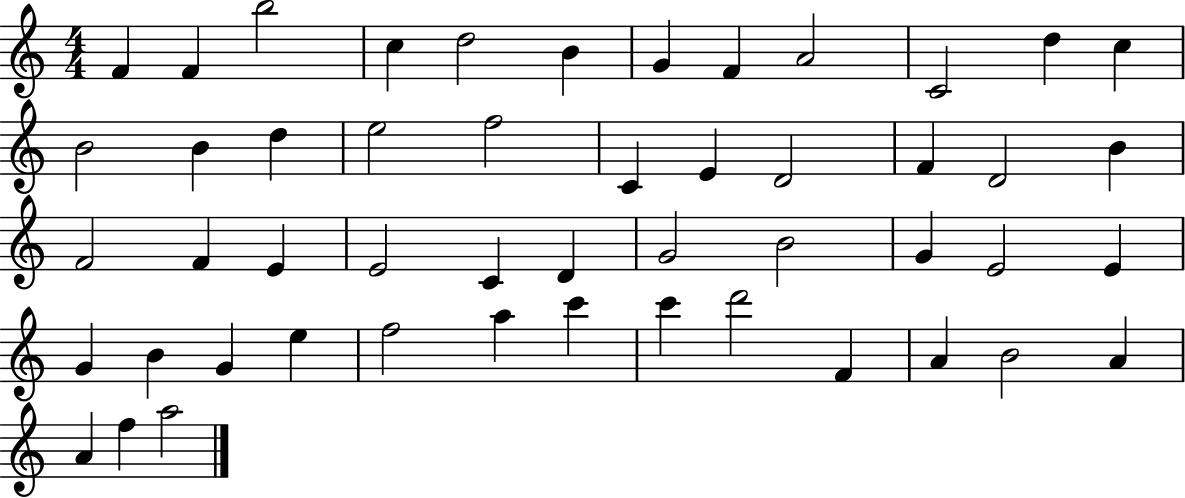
{
  \clef treble
  \numericTimeSignature
  \time 4/4
  \key c \major
  f'4 f'4 b''2 | c''4 d''2 b'4 | g'4 f'4 a'2 | c'2 d''4 c''4 | \break b'2 b'4 d''4 | e''2 f''2 | c'4 e'4 d'2 | f'4 d'2 b'4 | \break f'2 f'4 e'4 | e'2 c'4 d'4 | g'2 b'2 | g'4 e'2 e'4 | \break g'4 b'4 g'4 e''4 | f''2 a''4 c'''4 | c'''4 d'''2 f'4 | a'4 b'2 a'4 | \break a'4 f''4 a''2 | \bar "|."
}